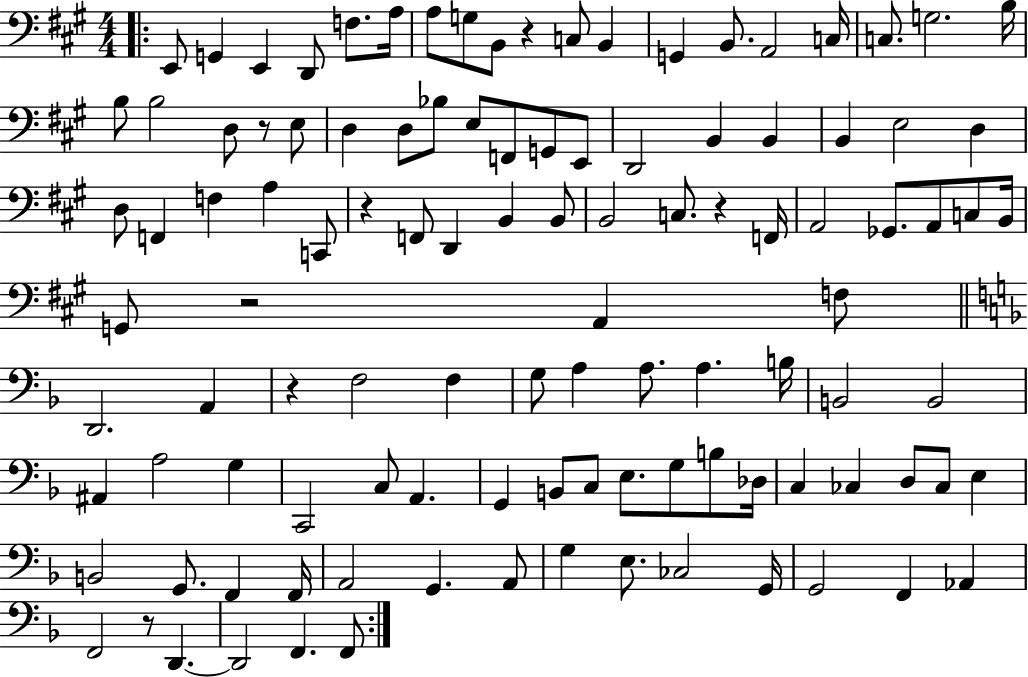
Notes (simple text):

E2/e G2/q E2/q D2/e F3/e. A3/s A3/e G3/e B2/e R/q C3/e B2/q G2/q B2/e. A2/h C3/s C3/e. G3/h. B3/s B3/e B3/h D3/e R/e E3/e D3/q D3/e Bb3/e E3/e F2/e G2/e E2/e D2/h B2/q B2/q B2/q E3/h D3/q D3/e F2/q F3/q A3/q C2/e R/q F2/e D2/q B2/q B2/e B2/h C3/e. R/q F2/s A2/h Gb2/e. A2/e C3/e B2/s G2/e R/h A2/q F3/e D2/h. A2/q R/q F3/h F3/q G3/e A3/q A3/e. A3/q. B3/s B2/h B2/h A#2/q A3/h G3/q C2/h C3/e A2/q. G2/q B2/e C3/e E3/e. G3/e B3/e Db3/s C3/q Cb3/q D3/e Cb3/e E3/q B2/h G2/e. F2/q F2/s A2/h G2/q. A2/e G3/q E3/e. Cb3/h G2/s G2/h F2/q Ab2/q F2/h R/e D2/q. D2/h F2/q. F2/e